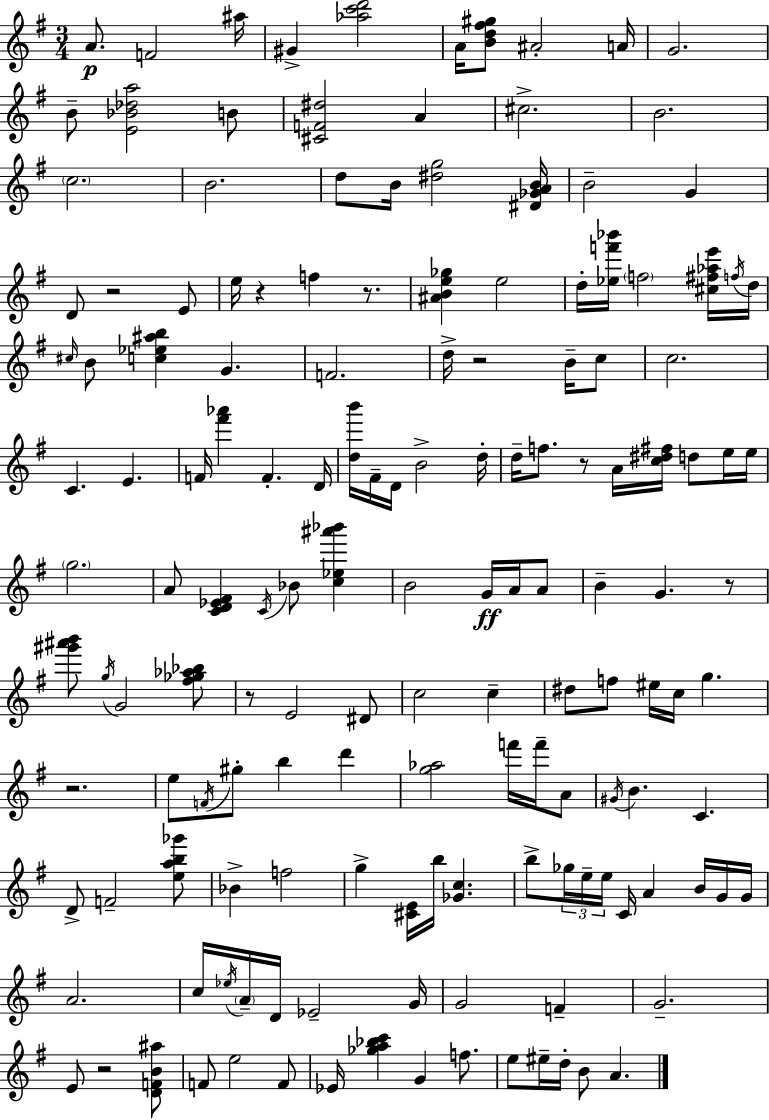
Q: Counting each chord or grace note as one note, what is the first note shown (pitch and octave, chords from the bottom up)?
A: A4